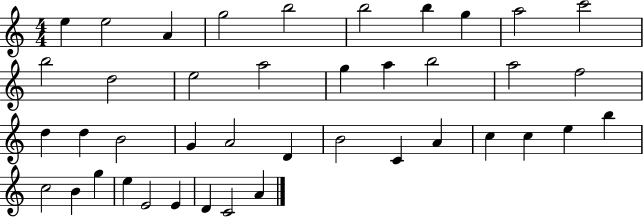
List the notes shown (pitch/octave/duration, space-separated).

E5/q E5/h A4/q G5/h B5/h B5/h B5/q G5/q A5/h C6/h B5/h D5/h E5/h A5/h G5/q A5/q B5/h A5/h F5/h D5/q D5/q B4/h G4/q A4/h D4/q B4/h C4/q A4/q C5/q C5/q E5/q B5/q C5/h B4/q G5/q E5/q E4/h E4/q D4/q C4/h A4/q